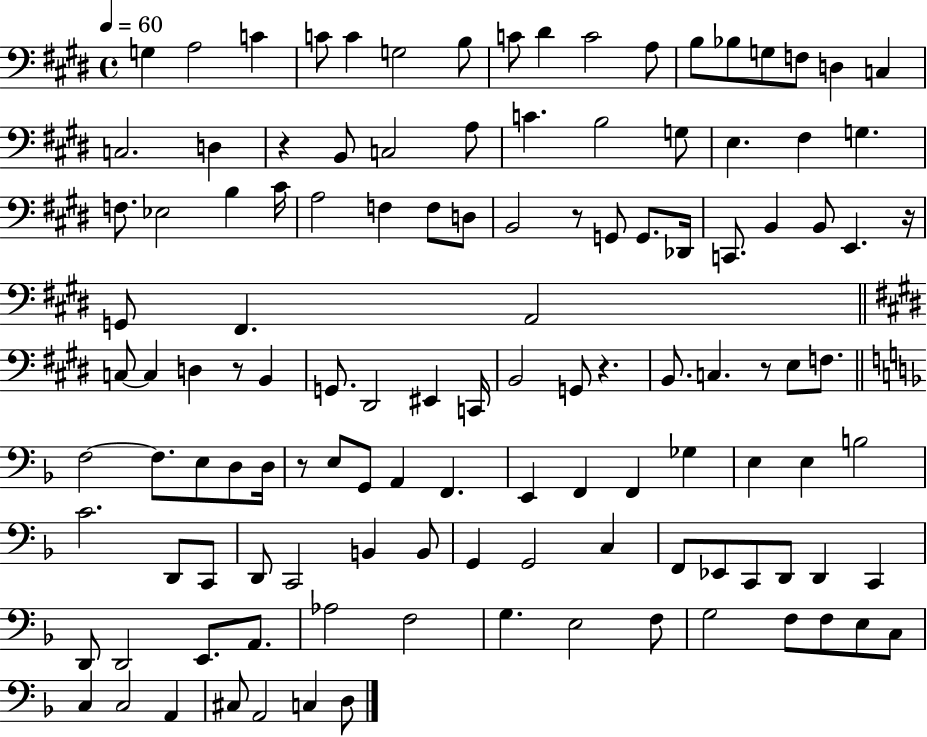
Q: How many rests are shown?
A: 7